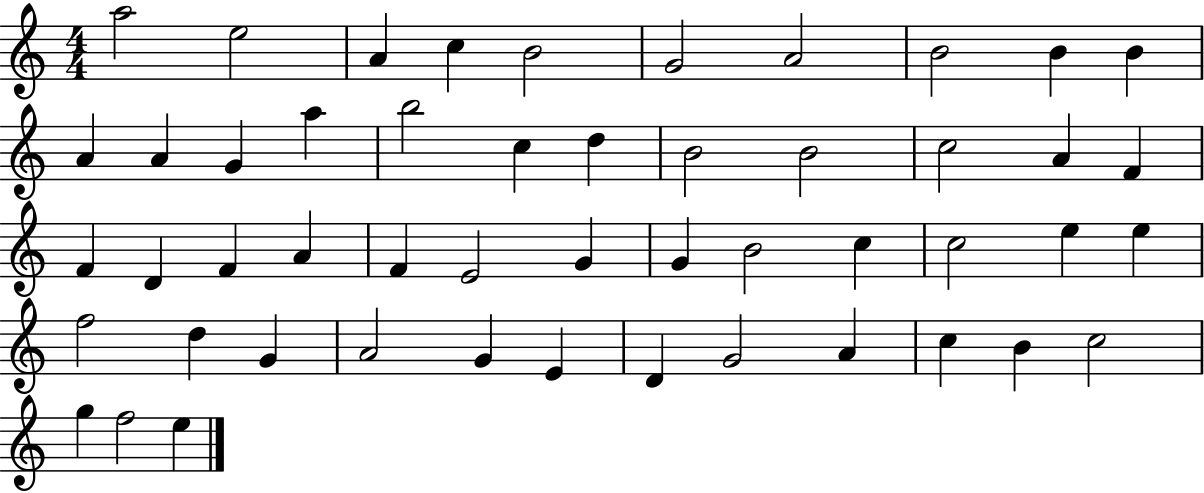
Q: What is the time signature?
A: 4/4